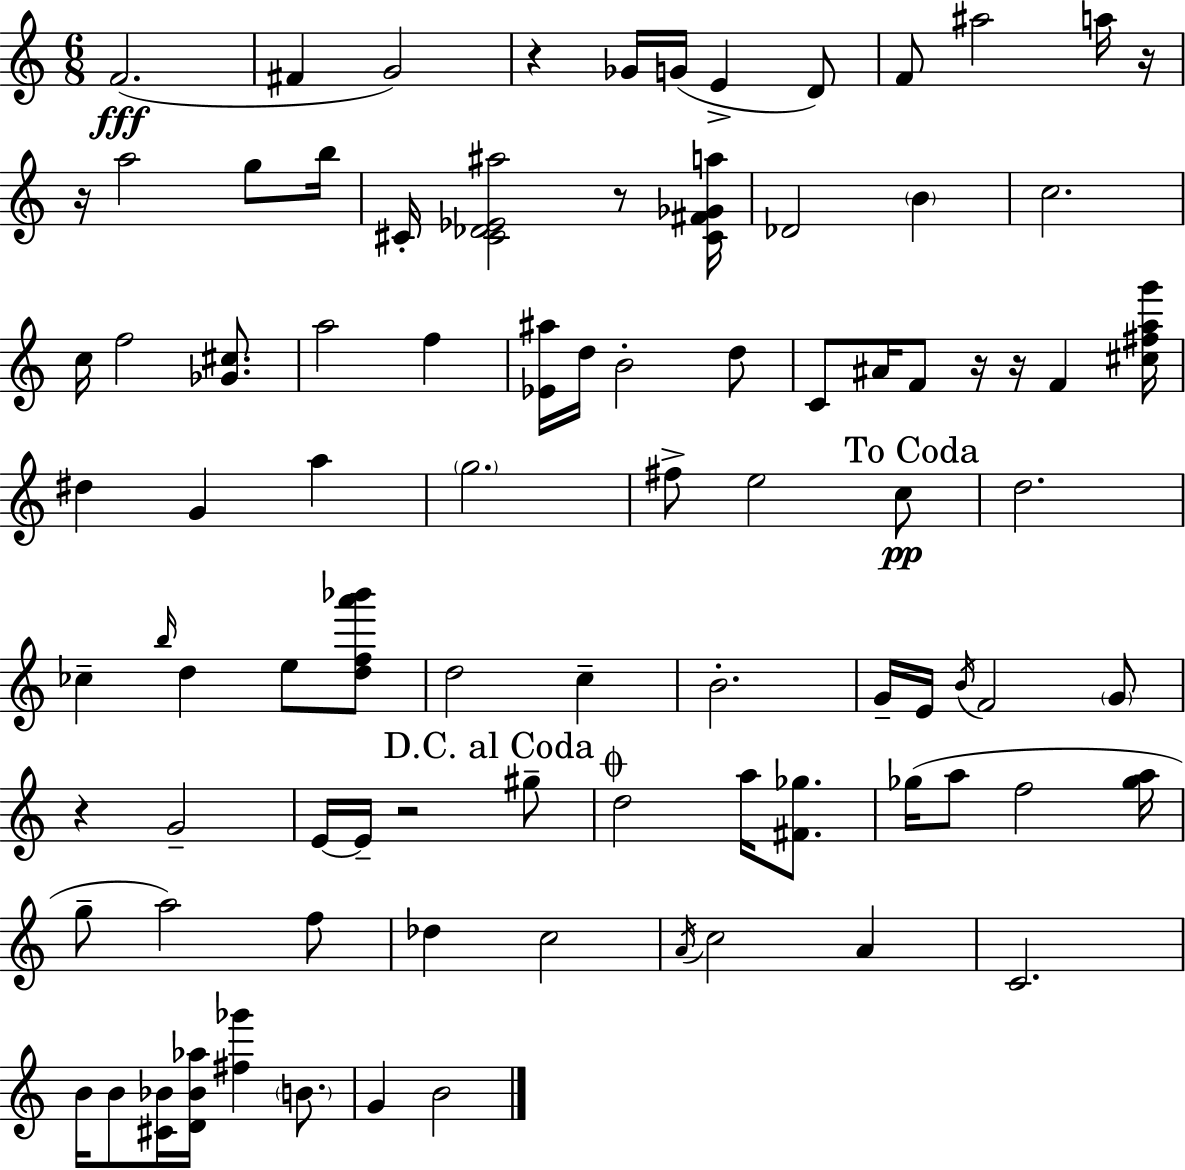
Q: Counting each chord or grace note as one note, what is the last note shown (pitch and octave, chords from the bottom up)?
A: B4